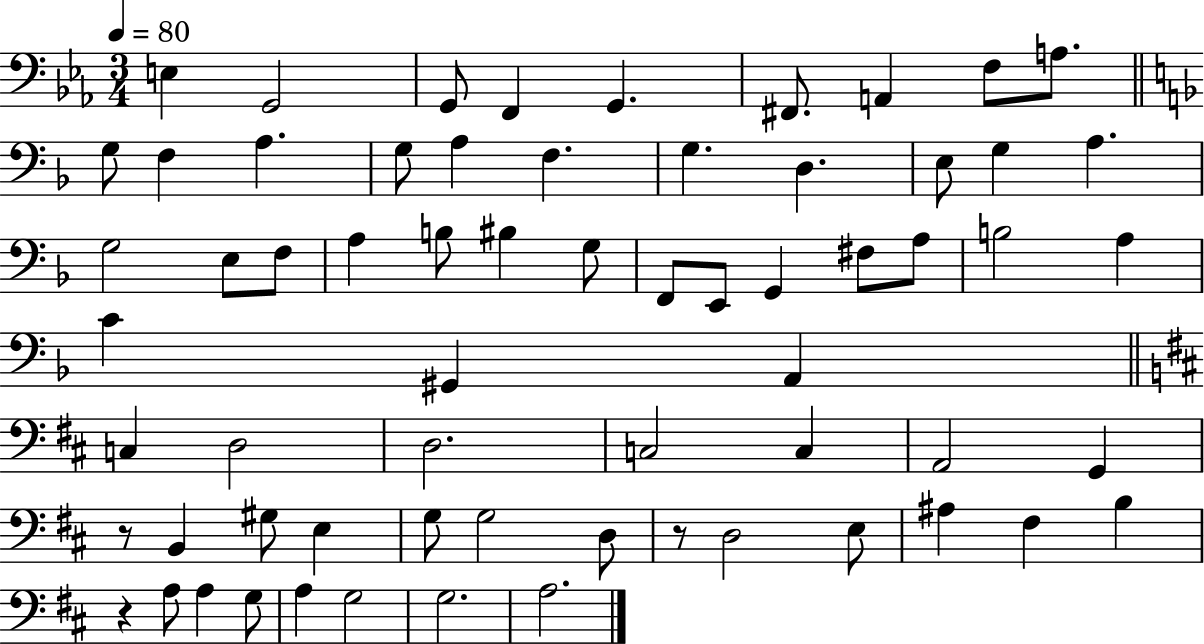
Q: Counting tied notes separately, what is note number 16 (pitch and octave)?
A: G3